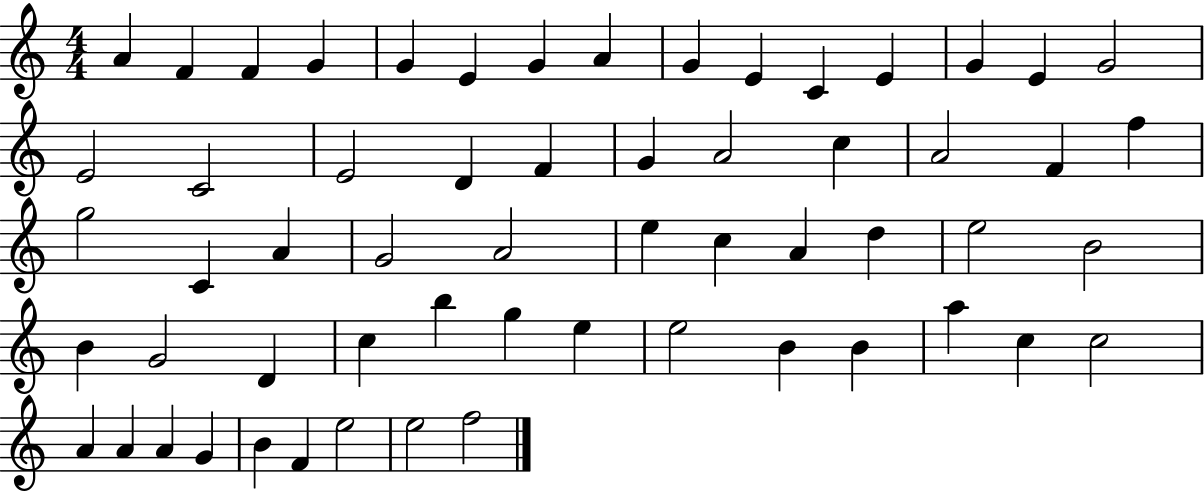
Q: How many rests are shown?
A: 0